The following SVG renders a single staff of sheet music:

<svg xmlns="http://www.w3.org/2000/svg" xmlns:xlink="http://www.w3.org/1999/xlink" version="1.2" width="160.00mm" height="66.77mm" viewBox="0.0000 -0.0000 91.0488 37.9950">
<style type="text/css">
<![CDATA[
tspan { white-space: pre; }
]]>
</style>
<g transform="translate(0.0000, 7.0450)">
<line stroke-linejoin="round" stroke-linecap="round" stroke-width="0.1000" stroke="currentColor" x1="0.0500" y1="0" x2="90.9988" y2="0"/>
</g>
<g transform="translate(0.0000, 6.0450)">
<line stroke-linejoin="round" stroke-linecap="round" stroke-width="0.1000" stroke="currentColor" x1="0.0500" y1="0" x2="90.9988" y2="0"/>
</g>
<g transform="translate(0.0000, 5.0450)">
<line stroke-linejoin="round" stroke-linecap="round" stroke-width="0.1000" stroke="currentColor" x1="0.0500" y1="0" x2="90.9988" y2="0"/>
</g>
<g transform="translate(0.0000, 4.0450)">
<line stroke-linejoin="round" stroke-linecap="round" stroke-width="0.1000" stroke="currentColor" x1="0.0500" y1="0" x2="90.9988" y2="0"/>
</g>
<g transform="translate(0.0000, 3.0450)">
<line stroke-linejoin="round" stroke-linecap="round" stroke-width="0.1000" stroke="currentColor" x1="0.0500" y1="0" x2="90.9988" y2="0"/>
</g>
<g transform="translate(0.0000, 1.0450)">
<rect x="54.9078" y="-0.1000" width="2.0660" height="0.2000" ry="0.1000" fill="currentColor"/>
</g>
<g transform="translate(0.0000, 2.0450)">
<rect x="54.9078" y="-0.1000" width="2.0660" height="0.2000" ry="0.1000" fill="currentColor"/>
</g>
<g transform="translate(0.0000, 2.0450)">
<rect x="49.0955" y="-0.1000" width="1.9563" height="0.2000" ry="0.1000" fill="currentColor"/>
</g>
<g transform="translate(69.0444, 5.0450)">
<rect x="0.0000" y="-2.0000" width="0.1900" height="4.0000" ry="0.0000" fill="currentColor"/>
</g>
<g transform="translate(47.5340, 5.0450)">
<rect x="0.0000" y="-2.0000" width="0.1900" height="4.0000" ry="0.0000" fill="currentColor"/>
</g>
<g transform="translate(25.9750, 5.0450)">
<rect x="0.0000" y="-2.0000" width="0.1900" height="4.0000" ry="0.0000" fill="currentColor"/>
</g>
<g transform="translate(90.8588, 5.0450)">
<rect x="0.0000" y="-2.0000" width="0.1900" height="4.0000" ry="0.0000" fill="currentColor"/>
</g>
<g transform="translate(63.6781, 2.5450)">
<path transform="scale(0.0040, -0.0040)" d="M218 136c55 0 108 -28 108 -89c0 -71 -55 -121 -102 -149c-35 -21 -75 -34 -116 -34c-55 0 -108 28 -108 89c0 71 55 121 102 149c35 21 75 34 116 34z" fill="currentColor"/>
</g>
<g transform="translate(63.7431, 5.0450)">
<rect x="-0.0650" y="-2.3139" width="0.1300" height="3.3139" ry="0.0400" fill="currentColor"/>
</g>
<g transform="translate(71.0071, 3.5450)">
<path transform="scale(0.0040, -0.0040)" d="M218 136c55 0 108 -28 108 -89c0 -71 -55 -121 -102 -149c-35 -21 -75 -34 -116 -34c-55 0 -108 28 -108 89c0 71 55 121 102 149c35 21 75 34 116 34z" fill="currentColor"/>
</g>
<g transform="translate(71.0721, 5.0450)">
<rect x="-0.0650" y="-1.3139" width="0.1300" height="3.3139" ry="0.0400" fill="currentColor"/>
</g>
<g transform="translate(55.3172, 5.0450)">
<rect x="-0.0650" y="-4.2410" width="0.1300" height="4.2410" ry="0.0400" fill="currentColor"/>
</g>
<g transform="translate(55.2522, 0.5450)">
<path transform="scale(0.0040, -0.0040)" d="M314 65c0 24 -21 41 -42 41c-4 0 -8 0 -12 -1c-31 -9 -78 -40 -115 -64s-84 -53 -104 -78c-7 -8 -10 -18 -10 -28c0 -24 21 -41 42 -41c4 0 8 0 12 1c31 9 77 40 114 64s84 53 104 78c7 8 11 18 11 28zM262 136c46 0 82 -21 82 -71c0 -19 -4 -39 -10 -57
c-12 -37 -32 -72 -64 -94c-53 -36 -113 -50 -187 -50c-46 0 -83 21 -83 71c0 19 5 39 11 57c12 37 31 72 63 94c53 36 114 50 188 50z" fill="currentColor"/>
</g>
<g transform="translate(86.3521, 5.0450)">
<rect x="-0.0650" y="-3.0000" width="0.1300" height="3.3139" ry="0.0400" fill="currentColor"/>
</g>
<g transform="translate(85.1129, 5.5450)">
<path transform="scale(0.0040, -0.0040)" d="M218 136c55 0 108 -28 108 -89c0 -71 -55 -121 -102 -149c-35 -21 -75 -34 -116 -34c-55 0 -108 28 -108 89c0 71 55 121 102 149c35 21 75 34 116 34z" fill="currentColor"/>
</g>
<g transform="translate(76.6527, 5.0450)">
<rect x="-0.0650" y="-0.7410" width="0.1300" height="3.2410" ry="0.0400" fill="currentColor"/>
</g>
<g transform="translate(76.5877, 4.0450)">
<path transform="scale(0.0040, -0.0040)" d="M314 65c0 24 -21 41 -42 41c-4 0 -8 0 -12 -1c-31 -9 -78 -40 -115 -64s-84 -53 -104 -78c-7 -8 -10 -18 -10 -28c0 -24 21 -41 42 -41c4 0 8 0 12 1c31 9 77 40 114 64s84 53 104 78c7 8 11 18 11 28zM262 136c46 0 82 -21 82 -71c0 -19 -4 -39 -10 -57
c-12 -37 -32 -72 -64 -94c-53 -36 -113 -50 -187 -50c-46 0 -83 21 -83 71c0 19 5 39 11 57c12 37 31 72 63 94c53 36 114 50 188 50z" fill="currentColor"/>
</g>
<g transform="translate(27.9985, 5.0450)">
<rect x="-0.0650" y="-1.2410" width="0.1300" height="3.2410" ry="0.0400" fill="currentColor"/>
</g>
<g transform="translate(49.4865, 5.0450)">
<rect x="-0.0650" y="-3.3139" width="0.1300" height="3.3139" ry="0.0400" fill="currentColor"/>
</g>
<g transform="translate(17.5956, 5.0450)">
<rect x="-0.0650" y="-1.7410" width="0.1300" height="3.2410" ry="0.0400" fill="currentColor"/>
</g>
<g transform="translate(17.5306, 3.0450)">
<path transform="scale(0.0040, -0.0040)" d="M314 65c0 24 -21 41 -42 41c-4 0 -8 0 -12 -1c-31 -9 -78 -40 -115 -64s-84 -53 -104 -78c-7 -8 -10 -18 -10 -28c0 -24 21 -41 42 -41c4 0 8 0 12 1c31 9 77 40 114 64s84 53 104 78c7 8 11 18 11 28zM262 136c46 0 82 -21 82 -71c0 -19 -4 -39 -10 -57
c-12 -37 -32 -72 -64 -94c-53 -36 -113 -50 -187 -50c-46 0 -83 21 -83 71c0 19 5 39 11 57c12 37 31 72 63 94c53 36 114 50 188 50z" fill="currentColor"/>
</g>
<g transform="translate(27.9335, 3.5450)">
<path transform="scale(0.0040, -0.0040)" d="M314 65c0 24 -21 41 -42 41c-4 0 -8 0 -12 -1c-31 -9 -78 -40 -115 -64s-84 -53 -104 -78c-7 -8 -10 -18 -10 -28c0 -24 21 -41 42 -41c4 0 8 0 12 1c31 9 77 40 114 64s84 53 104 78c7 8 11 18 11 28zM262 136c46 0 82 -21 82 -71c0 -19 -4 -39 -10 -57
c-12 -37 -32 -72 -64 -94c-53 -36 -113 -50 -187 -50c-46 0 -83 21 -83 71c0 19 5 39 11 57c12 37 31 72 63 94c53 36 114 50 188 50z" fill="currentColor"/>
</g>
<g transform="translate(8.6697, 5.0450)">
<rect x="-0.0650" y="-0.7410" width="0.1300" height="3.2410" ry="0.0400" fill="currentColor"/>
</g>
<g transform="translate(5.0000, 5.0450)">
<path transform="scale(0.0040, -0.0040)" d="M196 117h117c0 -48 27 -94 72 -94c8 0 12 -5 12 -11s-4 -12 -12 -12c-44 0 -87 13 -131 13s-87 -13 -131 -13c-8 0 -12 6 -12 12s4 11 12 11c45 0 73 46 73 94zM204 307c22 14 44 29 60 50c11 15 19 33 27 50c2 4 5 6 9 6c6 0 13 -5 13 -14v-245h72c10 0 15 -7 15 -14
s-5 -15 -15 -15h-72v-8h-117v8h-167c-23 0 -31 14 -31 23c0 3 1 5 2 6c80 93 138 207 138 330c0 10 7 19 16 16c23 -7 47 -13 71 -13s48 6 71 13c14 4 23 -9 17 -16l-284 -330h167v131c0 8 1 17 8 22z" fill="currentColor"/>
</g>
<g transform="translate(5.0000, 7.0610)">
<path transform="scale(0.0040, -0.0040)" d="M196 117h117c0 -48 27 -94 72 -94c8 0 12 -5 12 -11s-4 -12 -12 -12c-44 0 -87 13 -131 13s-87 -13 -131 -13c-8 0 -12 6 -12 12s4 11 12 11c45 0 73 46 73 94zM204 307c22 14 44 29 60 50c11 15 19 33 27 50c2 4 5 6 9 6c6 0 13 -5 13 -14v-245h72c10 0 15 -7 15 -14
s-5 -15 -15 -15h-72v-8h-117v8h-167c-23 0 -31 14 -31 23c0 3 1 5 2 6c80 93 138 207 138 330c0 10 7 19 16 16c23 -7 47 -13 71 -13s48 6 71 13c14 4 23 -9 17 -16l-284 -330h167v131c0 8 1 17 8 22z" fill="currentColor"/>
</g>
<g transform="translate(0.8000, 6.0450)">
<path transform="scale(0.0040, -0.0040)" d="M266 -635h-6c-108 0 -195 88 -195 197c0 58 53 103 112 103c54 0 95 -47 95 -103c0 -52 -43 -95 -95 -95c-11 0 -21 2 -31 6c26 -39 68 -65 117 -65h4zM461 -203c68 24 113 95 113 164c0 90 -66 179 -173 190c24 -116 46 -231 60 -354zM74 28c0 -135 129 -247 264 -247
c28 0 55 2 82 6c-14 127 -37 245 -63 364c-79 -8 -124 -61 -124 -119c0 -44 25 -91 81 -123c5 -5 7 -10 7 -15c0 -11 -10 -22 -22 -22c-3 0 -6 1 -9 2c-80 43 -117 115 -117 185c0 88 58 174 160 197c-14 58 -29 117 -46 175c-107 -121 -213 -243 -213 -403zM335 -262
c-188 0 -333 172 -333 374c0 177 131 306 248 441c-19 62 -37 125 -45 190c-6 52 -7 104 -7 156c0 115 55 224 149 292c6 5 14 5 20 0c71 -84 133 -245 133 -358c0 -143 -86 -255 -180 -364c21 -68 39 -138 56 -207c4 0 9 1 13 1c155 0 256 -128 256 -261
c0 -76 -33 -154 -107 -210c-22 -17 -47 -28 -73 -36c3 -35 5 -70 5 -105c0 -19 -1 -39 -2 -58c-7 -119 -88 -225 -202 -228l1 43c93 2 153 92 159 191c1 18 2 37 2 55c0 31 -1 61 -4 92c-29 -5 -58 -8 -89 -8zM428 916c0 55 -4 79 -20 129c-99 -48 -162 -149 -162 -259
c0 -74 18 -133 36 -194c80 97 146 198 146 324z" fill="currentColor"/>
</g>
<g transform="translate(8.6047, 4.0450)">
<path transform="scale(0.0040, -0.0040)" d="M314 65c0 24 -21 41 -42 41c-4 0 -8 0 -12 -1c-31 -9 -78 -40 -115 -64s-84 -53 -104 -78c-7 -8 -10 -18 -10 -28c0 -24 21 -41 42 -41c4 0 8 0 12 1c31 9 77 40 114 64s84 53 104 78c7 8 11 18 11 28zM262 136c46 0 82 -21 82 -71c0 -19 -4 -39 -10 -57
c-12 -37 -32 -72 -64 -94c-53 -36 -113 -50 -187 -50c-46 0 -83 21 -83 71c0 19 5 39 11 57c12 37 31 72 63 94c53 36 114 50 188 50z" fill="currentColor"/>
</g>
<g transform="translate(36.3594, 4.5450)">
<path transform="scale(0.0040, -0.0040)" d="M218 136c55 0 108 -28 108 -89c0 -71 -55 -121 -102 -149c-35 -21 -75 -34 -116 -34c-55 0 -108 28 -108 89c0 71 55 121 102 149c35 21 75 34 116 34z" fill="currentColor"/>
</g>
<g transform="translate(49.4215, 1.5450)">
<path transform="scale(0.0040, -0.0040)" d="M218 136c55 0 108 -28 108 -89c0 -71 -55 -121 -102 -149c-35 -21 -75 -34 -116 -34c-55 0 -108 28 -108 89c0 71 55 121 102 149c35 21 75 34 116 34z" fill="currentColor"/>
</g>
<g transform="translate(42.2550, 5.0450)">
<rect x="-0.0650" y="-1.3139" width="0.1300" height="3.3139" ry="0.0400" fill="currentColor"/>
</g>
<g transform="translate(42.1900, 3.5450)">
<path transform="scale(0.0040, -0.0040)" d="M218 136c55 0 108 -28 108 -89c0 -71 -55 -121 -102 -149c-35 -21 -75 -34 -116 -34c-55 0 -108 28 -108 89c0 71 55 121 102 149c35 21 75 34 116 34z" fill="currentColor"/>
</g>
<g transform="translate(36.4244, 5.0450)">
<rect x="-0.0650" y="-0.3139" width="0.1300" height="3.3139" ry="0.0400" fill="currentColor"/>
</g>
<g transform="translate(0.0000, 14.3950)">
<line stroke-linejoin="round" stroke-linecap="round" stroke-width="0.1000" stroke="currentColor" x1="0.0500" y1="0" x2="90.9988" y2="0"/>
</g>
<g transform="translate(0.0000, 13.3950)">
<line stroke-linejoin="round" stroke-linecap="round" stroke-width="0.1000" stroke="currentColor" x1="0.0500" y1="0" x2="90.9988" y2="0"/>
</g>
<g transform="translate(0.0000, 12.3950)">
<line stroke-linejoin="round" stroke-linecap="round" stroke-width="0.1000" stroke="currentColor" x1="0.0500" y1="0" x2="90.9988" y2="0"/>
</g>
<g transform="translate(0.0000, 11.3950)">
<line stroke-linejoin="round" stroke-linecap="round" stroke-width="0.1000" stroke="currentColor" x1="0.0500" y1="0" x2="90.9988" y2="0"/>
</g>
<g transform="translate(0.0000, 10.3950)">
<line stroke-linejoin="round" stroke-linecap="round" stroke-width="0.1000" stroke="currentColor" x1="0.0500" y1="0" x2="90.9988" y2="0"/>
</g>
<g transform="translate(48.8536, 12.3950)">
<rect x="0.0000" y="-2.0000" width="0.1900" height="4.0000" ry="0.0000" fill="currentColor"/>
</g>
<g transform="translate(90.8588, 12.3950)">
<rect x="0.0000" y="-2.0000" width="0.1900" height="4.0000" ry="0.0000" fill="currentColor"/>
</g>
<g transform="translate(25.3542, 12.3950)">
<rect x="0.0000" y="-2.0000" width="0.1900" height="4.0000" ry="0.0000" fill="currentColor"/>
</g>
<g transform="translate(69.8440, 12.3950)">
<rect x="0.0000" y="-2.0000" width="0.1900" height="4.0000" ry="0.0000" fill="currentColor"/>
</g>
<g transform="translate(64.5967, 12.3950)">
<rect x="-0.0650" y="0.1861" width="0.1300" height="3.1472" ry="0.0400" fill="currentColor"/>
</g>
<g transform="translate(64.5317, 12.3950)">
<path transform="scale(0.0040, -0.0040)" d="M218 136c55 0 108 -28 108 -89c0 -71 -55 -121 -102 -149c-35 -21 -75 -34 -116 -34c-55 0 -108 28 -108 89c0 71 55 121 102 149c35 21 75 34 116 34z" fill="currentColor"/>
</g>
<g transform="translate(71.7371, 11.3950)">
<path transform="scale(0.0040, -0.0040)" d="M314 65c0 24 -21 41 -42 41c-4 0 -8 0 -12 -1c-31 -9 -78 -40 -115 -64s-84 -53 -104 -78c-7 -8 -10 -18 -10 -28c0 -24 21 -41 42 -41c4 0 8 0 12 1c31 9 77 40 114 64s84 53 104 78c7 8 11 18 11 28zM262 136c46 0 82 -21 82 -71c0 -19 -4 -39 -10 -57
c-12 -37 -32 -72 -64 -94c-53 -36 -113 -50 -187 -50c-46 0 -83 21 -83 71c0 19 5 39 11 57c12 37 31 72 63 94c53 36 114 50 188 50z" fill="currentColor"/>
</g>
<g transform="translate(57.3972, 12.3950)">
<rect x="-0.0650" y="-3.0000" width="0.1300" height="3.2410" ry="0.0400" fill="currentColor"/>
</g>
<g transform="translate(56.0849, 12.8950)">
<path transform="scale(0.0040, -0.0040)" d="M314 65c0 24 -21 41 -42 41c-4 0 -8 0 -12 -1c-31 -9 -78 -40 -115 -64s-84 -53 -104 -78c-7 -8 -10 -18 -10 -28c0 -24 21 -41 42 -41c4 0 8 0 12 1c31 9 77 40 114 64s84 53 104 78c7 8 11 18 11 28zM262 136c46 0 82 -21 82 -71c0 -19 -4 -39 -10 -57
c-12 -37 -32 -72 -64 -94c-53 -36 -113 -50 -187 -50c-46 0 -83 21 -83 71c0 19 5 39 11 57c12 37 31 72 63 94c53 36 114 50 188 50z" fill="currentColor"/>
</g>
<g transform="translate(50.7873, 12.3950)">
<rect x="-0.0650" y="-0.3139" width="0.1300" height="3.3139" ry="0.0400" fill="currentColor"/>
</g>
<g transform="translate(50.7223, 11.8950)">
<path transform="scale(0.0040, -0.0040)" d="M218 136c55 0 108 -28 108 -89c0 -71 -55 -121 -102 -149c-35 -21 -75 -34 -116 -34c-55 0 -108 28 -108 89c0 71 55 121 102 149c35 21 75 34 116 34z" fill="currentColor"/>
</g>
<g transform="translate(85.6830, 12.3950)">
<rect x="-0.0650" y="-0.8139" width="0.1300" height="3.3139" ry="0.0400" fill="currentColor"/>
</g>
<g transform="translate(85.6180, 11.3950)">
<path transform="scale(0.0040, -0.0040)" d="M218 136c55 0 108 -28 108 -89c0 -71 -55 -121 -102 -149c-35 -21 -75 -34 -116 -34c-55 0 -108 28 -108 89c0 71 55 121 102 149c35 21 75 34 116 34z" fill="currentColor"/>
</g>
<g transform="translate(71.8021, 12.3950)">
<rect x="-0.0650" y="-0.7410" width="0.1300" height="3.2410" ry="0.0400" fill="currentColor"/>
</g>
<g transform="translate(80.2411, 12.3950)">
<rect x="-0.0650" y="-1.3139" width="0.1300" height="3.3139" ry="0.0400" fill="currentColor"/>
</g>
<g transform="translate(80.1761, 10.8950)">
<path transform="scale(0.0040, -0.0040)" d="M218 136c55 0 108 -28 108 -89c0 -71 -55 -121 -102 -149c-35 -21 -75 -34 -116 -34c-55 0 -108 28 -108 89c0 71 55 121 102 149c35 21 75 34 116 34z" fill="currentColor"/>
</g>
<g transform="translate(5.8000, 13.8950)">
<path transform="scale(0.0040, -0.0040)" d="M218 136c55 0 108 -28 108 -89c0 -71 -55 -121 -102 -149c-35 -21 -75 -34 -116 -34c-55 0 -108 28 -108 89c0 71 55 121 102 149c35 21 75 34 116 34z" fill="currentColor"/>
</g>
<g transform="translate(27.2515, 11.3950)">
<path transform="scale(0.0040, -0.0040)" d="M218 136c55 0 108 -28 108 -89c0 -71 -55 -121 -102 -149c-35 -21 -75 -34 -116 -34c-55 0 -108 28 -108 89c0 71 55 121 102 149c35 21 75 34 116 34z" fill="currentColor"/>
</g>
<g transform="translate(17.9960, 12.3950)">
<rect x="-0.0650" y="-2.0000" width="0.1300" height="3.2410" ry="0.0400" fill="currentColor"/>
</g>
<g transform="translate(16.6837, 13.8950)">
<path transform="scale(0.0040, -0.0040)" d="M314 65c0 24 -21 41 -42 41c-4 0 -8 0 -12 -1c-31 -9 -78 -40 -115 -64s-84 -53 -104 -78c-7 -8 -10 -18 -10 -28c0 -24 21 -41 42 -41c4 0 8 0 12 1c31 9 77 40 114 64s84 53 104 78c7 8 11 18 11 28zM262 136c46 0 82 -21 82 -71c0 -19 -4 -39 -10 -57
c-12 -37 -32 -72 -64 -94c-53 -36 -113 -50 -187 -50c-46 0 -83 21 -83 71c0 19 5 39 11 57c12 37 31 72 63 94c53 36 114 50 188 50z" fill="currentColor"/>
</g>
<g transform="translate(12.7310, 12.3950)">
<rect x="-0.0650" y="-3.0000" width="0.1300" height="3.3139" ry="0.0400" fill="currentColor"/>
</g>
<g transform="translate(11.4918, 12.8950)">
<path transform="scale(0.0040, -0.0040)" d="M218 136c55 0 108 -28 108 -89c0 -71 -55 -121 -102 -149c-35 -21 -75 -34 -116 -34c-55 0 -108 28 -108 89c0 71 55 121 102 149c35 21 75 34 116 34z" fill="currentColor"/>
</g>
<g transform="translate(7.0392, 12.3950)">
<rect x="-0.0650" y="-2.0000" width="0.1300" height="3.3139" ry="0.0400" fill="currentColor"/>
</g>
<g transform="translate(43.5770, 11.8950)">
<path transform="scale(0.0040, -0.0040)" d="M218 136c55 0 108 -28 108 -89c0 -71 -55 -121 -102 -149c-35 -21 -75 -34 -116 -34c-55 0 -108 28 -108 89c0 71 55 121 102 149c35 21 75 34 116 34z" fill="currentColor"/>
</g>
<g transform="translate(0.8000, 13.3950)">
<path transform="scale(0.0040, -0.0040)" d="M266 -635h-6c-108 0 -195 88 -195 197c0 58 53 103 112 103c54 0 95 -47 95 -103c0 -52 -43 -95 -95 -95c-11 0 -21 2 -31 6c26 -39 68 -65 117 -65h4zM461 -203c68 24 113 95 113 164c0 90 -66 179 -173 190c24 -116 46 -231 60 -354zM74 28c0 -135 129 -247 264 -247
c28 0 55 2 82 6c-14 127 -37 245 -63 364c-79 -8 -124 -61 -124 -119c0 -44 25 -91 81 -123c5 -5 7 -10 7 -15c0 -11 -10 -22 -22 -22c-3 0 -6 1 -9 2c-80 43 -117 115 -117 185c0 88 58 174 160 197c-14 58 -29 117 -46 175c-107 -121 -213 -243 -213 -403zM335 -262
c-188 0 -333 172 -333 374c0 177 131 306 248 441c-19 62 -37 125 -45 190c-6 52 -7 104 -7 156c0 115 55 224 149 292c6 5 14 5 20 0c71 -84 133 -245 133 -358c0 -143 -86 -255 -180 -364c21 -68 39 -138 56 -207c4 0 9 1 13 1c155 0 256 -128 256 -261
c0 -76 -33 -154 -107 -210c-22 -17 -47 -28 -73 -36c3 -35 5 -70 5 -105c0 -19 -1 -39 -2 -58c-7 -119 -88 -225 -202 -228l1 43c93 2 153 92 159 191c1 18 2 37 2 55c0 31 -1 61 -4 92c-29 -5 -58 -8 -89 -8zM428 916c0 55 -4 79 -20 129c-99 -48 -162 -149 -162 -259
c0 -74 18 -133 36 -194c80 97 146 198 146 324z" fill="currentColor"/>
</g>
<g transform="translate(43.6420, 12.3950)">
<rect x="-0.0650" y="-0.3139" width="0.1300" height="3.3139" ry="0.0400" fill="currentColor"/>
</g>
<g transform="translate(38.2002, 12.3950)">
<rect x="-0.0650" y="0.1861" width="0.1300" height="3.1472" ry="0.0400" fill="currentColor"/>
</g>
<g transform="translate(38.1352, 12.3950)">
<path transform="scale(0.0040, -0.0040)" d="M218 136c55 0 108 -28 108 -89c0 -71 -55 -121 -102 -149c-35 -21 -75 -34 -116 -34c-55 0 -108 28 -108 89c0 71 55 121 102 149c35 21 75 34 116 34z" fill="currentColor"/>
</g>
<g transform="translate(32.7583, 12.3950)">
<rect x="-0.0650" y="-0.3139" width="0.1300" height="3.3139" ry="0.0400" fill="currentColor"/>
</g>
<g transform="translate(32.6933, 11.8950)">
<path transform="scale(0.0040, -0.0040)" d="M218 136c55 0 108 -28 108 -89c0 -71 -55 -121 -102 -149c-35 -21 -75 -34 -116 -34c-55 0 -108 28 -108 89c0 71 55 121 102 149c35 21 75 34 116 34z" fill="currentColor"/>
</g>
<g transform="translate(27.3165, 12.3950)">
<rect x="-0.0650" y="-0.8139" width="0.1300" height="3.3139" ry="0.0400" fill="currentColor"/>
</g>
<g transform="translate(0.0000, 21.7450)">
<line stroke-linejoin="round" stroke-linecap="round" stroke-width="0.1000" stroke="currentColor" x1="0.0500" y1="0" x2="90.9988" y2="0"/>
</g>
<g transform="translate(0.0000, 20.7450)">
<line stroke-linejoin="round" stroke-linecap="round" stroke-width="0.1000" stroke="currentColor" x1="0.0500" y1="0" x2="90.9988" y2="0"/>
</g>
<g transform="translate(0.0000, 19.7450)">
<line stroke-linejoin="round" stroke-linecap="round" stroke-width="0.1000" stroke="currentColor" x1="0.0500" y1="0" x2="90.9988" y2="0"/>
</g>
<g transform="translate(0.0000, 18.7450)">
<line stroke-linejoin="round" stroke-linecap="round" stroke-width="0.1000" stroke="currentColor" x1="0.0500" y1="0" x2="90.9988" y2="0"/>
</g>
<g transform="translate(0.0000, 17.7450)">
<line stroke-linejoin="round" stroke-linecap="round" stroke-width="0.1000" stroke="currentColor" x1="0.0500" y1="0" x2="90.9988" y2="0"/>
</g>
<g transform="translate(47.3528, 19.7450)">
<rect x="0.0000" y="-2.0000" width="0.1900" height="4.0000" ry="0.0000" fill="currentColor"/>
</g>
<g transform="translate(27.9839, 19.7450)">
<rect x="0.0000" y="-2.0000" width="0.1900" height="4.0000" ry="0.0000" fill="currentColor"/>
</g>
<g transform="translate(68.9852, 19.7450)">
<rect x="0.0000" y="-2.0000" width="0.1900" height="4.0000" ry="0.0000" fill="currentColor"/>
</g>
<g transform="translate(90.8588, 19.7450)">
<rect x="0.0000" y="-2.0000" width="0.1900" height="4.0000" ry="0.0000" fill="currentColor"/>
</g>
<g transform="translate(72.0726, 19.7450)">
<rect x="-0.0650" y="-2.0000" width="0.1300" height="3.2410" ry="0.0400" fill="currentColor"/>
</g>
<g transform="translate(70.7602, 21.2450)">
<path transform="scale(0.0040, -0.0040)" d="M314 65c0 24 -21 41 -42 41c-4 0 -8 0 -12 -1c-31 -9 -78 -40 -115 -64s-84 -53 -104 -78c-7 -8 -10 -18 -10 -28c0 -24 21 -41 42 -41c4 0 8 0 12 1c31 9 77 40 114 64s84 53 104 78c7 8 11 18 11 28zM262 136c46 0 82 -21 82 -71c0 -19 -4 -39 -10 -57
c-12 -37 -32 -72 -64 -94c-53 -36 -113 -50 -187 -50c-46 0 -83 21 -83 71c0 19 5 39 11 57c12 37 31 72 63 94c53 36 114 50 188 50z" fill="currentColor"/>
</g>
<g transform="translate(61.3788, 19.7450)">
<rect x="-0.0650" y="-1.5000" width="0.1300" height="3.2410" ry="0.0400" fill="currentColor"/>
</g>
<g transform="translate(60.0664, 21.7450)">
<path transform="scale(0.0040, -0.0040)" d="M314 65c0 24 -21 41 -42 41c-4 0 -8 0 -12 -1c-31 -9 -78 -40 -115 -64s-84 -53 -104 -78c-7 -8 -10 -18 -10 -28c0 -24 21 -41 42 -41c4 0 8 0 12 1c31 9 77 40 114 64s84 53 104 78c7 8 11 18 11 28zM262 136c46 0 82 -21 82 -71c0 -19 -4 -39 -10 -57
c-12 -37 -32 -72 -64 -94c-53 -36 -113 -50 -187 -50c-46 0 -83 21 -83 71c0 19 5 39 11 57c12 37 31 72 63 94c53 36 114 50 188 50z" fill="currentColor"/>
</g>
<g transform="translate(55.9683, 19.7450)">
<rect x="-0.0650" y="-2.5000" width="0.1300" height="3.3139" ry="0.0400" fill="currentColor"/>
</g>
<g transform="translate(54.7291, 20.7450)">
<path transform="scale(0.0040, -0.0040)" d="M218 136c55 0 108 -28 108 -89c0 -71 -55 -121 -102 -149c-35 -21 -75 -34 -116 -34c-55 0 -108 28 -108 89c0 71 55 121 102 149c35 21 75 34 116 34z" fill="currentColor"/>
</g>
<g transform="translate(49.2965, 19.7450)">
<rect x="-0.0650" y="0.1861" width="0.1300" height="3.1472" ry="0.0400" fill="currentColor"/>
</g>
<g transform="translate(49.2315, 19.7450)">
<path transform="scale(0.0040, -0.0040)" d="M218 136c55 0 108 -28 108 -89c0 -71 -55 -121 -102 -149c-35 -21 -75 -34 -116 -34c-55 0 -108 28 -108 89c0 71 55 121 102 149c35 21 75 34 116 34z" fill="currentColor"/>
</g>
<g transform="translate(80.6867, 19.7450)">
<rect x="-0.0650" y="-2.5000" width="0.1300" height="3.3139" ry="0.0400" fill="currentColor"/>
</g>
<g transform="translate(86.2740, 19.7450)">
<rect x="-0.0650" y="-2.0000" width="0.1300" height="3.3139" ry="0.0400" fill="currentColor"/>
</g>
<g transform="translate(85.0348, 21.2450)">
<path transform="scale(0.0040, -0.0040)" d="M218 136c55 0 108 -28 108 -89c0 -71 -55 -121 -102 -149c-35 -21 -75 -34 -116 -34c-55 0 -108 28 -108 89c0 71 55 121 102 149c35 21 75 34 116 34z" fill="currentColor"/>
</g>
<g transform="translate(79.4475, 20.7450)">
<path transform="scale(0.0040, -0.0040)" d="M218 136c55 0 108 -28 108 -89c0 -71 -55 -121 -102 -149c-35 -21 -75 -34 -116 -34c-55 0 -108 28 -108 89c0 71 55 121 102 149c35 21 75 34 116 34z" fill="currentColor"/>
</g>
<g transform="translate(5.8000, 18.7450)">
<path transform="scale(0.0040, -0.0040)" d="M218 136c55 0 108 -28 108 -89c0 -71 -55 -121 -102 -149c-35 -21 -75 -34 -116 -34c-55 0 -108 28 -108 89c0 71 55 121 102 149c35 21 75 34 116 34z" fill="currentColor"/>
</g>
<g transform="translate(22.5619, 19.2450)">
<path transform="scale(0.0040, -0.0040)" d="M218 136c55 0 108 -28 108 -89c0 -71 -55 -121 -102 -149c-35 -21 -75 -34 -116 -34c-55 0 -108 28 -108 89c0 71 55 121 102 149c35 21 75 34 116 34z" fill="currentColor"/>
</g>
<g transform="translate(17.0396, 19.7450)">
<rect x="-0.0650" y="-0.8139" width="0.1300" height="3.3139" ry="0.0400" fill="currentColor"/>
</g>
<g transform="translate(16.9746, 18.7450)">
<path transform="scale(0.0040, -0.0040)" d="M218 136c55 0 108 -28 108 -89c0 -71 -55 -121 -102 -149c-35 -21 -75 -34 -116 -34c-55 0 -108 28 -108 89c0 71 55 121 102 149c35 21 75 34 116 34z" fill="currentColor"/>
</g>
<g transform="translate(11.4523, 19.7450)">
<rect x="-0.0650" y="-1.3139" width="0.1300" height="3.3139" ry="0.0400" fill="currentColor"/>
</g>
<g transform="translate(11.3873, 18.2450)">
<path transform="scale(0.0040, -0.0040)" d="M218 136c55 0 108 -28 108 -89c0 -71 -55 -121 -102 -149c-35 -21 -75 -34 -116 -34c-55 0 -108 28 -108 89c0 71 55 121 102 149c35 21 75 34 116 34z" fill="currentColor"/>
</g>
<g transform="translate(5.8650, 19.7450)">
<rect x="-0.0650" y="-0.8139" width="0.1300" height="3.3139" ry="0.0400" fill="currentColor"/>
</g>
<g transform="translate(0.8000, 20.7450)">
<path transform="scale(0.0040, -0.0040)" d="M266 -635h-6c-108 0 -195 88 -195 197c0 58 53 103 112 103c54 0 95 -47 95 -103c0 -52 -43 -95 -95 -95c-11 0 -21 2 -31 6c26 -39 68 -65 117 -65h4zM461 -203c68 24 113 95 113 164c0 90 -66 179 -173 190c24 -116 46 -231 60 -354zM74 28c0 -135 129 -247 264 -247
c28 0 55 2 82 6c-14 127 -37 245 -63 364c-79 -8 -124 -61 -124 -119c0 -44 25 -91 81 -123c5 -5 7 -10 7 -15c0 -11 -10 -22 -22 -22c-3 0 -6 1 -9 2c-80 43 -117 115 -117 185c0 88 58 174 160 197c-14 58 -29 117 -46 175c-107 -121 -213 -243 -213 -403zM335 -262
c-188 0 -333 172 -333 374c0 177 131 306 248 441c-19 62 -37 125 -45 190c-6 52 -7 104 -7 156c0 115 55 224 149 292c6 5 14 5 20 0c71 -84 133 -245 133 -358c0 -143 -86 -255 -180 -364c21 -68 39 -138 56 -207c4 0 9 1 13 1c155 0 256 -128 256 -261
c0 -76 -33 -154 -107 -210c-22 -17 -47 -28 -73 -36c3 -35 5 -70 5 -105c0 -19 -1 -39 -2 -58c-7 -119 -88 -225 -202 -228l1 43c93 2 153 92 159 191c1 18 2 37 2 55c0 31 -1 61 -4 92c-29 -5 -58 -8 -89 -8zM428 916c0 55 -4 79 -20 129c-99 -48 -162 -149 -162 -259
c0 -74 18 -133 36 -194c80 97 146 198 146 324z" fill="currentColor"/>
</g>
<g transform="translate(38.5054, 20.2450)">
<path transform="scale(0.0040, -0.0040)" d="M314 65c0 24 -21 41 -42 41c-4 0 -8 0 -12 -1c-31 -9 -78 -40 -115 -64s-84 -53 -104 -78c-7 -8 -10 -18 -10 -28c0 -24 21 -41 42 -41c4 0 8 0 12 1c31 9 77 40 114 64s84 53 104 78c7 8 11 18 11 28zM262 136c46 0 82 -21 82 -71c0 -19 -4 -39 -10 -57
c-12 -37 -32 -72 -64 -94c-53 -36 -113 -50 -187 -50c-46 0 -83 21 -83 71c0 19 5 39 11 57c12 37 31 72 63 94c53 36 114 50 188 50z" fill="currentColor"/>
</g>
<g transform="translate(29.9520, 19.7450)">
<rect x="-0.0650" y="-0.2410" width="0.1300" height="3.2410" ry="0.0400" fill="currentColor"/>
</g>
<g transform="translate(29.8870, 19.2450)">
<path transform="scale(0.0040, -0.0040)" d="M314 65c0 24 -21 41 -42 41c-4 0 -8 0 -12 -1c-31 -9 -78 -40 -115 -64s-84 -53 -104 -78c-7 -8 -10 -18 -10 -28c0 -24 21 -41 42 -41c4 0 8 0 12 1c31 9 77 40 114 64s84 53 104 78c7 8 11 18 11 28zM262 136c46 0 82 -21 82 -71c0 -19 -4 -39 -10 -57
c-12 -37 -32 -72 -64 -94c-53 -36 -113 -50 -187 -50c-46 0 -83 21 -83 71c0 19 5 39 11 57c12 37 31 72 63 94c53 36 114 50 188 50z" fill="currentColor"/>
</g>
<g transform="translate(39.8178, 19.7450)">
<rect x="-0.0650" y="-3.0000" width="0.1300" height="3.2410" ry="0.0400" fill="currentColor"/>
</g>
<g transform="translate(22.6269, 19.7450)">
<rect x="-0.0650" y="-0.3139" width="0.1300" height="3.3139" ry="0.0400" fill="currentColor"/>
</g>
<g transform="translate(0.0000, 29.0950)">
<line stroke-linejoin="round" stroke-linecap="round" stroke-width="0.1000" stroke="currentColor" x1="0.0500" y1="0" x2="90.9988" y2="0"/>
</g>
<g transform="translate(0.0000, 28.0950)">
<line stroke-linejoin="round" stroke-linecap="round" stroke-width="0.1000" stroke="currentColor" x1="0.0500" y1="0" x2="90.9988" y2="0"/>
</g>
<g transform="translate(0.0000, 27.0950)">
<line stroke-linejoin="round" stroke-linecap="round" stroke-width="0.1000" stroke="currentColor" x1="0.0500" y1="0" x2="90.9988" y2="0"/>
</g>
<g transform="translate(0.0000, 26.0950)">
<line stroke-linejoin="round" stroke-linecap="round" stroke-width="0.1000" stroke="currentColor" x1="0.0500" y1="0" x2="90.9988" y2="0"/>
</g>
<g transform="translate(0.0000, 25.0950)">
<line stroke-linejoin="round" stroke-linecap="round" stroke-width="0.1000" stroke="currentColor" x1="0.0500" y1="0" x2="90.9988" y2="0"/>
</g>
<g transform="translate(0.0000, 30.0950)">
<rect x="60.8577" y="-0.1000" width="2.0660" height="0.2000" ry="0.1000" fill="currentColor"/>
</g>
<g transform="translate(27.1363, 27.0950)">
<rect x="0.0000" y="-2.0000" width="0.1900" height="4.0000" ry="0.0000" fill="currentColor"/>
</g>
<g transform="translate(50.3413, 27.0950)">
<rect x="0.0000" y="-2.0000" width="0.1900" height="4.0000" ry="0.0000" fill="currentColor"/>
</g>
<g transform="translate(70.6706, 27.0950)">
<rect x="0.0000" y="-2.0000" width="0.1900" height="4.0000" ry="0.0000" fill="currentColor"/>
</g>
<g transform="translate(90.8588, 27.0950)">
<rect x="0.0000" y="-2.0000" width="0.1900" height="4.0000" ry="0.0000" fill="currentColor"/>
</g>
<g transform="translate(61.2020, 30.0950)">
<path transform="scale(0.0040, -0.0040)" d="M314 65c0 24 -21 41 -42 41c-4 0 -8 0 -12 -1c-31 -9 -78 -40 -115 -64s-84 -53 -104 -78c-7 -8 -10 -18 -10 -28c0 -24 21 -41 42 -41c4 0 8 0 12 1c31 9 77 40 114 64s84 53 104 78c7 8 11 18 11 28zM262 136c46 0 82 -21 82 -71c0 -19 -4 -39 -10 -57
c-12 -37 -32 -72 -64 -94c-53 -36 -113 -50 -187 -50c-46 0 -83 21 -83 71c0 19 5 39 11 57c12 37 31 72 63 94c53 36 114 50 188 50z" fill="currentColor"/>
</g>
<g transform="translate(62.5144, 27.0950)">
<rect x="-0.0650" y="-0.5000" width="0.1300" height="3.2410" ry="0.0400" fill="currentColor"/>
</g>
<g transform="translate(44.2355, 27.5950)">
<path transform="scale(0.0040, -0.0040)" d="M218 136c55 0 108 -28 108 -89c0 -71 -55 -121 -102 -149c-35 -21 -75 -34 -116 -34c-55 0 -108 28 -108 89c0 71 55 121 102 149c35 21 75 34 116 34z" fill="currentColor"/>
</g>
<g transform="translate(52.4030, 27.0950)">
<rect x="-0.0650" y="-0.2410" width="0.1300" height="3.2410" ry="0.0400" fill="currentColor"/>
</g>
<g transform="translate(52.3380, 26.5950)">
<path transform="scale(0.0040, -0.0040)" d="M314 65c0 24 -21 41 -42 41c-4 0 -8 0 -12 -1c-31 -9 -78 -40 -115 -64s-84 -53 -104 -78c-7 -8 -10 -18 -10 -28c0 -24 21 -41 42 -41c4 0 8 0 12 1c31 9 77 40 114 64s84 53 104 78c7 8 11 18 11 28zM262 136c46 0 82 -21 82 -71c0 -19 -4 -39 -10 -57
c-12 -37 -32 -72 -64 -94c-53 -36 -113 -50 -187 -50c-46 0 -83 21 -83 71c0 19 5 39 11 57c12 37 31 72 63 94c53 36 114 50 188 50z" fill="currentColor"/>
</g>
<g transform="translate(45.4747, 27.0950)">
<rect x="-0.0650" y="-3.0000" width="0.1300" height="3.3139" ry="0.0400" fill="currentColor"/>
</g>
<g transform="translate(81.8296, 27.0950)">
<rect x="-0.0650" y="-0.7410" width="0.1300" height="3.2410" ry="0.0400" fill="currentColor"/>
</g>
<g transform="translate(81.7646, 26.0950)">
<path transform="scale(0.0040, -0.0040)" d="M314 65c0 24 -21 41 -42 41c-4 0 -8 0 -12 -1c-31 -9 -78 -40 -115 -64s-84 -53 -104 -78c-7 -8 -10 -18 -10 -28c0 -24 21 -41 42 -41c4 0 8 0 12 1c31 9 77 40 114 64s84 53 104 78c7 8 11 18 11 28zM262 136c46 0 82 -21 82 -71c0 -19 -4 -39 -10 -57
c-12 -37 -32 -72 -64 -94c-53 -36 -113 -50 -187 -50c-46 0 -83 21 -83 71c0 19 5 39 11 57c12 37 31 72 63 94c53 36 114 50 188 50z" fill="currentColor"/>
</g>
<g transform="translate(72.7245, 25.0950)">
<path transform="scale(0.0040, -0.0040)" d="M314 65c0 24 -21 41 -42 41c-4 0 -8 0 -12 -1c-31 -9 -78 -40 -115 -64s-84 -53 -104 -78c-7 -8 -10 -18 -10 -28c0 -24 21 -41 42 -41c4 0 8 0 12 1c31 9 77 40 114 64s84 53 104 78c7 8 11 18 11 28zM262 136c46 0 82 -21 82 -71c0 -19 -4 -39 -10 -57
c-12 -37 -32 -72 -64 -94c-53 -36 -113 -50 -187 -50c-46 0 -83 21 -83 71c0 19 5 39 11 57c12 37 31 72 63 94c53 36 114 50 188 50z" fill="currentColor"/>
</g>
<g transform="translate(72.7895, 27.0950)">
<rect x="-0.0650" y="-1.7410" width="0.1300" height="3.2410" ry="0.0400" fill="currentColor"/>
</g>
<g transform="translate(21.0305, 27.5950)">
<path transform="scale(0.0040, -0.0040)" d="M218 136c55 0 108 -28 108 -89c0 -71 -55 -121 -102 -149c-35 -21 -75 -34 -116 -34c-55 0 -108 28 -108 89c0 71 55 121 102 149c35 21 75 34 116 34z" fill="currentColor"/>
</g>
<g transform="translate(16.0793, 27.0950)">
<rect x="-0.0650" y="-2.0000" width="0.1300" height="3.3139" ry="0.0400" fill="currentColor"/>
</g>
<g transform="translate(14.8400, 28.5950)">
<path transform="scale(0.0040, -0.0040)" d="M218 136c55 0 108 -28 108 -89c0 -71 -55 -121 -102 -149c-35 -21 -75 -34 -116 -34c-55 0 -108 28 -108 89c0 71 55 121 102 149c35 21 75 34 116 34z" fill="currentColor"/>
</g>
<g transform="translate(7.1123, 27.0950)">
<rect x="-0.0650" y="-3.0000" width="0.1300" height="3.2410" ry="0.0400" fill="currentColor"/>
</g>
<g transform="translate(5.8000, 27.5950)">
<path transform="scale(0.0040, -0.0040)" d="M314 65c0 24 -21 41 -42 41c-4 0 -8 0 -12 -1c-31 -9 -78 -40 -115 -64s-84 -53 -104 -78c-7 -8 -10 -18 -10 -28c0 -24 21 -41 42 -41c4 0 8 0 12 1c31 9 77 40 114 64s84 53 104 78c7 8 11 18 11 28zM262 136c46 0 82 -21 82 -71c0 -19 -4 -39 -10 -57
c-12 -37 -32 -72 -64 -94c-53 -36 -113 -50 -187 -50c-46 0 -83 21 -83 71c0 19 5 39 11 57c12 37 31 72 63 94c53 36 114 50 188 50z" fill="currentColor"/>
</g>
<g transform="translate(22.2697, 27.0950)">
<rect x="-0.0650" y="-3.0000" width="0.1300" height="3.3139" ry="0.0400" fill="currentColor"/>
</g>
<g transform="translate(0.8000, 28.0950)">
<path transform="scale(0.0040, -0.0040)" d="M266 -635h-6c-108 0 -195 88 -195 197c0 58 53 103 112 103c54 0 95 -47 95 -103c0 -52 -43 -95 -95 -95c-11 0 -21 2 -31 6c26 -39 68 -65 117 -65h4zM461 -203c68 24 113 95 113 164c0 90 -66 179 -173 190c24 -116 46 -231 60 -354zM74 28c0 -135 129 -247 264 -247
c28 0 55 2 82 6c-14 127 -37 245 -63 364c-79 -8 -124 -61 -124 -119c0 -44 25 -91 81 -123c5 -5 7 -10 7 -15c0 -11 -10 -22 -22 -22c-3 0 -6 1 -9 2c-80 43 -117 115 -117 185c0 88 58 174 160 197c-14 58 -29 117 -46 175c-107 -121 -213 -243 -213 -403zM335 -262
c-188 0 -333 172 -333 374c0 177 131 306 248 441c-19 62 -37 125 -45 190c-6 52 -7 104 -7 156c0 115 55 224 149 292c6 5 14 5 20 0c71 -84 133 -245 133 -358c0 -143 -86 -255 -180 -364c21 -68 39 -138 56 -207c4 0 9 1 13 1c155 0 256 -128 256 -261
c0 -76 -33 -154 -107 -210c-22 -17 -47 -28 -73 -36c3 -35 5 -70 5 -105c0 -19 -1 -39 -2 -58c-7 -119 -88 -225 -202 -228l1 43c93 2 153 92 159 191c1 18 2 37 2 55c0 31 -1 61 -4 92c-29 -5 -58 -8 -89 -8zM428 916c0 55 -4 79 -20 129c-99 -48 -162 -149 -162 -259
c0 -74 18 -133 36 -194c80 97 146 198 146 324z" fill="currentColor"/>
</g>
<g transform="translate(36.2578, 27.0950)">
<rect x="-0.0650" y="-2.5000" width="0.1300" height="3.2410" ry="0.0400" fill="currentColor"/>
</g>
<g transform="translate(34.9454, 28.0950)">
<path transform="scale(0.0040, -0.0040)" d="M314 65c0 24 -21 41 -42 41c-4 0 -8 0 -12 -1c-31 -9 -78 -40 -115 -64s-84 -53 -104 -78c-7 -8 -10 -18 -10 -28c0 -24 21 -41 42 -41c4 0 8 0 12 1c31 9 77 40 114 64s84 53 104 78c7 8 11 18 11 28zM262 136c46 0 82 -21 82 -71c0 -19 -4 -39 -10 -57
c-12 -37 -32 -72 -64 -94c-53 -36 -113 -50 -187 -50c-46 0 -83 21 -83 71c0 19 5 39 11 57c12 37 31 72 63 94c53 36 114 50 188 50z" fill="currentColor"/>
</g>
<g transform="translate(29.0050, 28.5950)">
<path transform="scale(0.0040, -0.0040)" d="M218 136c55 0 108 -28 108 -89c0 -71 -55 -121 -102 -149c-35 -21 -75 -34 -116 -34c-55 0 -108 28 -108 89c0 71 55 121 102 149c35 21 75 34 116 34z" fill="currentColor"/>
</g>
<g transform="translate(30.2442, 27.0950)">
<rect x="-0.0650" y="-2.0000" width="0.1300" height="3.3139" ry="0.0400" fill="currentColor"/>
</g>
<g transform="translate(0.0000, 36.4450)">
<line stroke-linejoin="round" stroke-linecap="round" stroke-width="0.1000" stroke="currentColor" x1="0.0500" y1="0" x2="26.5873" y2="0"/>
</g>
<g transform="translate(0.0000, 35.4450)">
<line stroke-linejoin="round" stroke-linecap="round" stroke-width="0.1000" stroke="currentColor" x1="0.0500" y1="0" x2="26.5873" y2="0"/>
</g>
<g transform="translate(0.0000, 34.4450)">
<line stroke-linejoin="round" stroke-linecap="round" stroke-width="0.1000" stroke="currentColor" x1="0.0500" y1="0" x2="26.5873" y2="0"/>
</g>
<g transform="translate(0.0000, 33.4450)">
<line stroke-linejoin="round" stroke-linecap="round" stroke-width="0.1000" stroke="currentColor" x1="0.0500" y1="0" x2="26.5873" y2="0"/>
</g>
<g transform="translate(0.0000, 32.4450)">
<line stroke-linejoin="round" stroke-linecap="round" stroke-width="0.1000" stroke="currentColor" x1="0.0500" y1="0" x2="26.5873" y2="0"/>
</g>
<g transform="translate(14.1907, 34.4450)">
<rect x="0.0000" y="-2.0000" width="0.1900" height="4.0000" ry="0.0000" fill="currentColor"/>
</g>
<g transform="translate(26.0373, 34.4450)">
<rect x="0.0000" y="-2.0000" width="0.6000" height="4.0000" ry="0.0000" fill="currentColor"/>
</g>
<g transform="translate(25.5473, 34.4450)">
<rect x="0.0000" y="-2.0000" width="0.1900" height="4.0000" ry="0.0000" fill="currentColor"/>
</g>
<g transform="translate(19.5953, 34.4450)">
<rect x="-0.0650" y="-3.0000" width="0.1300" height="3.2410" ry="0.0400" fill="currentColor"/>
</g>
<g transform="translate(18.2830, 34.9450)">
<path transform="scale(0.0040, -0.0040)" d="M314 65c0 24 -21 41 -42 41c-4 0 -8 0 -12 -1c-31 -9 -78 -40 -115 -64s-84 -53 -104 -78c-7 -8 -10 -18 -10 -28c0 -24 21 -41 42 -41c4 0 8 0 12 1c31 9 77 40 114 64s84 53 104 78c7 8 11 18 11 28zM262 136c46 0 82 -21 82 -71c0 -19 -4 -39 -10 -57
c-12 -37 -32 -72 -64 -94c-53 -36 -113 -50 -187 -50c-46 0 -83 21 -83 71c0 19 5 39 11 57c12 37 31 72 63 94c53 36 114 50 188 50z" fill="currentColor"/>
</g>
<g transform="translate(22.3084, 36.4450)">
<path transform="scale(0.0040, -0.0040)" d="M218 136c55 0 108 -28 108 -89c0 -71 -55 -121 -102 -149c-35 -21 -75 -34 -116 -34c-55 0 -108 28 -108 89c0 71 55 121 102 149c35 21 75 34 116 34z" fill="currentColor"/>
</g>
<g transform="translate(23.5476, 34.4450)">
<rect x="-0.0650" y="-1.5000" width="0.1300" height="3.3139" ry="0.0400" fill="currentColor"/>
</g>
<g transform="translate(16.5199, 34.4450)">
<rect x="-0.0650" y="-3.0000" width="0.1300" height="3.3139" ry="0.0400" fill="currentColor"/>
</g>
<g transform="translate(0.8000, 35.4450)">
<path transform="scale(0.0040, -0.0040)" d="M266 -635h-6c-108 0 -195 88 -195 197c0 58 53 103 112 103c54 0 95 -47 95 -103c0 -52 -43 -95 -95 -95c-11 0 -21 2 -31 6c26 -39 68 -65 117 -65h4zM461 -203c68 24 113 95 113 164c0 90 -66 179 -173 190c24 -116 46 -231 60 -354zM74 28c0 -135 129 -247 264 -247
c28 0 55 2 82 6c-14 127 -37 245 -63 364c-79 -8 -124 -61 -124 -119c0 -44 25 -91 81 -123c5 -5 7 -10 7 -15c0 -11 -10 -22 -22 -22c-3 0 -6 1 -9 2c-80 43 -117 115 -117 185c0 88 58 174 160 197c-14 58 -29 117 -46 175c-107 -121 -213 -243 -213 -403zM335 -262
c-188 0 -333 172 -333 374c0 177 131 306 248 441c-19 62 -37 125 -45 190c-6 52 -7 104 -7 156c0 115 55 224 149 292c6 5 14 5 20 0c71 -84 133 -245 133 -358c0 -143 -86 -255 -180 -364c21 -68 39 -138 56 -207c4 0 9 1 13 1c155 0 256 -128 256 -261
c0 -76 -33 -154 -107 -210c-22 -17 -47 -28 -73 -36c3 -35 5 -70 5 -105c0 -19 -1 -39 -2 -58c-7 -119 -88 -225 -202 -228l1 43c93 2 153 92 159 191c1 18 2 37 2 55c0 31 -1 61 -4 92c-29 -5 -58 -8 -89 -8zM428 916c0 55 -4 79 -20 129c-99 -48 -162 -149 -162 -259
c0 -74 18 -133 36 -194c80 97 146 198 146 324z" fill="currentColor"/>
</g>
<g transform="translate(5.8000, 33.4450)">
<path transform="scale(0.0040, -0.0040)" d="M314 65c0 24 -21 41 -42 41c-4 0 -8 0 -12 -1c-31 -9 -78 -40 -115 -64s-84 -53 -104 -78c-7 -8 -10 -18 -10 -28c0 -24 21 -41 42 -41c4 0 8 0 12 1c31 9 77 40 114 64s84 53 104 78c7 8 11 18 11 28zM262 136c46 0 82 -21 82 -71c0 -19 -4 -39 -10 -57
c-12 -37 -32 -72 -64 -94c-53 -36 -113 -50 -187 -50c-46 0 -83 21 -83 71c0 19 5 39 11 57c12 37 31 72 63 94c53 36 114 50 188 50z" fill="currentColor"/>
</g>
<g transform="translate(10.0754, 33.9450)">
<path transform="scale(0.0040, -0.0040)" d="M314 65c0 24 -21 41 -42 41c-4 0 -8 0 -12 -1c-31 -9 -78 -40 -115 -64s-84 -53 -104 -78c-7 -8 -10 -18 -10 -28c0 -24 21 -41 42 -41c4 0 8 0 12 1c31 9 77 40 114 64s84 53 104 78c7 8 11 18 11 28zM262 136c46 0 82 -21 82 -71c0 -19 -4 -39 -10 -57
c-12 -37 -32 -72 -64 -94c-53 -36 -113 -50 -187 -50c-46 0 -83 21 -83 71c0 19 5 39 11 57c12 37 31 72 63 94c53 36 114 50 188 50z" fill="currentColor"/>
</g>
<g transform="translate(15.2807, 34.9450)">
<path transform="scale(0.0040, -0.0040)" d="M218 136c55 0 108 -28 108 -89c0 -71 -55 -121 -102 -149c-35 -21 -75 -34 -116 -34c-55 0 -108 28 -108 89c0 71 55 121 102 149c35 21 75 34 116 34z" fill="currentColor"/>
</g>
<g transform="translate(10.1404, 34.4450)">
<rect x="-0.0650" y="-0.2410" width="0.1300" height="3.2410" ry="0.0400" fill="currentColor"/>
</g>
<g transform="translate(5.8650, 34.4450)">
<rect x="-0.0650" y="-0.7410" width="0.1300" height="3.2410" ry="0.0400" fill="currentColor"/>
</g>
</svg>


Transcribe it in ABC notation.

X:1
T:
M:4/4
L:1/8
K:C
d4 f4 | e4 c2 e2 | b2 d'4 g2 | e2 d4 A2 |
F2 A2 F4 | d2 c2 B2 c2 | c2 A4 B2 | d4 e2 d2 |
d2 e2 d2 c2 | c4 A4 | B2 G2 E4 | F4 G2 F2 |
A4 F2 A2 | F2 G4 A2 | c4 C4 | f4 d4 |
d4 c4 | A2 A4 E2 |]